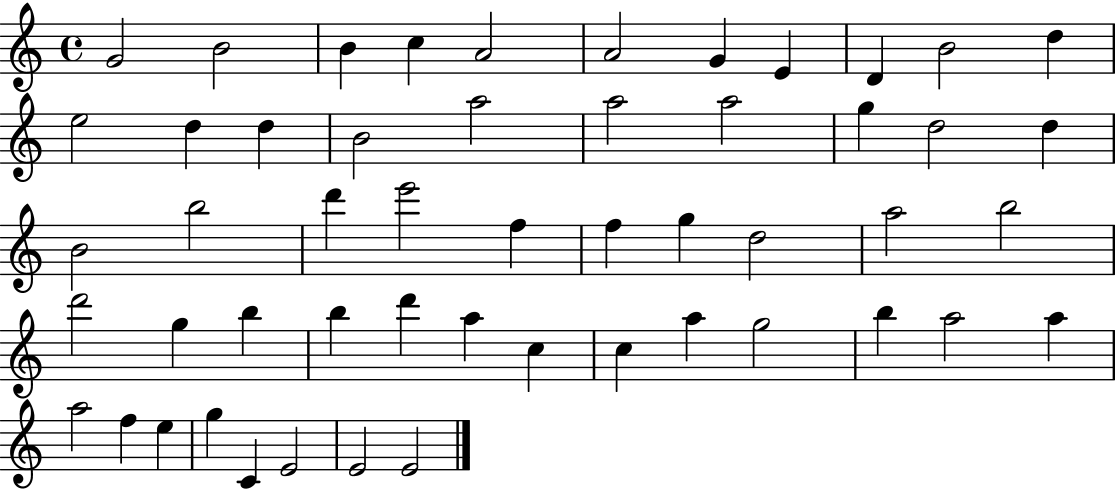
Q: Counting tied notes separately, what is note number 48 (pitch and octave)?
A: G5